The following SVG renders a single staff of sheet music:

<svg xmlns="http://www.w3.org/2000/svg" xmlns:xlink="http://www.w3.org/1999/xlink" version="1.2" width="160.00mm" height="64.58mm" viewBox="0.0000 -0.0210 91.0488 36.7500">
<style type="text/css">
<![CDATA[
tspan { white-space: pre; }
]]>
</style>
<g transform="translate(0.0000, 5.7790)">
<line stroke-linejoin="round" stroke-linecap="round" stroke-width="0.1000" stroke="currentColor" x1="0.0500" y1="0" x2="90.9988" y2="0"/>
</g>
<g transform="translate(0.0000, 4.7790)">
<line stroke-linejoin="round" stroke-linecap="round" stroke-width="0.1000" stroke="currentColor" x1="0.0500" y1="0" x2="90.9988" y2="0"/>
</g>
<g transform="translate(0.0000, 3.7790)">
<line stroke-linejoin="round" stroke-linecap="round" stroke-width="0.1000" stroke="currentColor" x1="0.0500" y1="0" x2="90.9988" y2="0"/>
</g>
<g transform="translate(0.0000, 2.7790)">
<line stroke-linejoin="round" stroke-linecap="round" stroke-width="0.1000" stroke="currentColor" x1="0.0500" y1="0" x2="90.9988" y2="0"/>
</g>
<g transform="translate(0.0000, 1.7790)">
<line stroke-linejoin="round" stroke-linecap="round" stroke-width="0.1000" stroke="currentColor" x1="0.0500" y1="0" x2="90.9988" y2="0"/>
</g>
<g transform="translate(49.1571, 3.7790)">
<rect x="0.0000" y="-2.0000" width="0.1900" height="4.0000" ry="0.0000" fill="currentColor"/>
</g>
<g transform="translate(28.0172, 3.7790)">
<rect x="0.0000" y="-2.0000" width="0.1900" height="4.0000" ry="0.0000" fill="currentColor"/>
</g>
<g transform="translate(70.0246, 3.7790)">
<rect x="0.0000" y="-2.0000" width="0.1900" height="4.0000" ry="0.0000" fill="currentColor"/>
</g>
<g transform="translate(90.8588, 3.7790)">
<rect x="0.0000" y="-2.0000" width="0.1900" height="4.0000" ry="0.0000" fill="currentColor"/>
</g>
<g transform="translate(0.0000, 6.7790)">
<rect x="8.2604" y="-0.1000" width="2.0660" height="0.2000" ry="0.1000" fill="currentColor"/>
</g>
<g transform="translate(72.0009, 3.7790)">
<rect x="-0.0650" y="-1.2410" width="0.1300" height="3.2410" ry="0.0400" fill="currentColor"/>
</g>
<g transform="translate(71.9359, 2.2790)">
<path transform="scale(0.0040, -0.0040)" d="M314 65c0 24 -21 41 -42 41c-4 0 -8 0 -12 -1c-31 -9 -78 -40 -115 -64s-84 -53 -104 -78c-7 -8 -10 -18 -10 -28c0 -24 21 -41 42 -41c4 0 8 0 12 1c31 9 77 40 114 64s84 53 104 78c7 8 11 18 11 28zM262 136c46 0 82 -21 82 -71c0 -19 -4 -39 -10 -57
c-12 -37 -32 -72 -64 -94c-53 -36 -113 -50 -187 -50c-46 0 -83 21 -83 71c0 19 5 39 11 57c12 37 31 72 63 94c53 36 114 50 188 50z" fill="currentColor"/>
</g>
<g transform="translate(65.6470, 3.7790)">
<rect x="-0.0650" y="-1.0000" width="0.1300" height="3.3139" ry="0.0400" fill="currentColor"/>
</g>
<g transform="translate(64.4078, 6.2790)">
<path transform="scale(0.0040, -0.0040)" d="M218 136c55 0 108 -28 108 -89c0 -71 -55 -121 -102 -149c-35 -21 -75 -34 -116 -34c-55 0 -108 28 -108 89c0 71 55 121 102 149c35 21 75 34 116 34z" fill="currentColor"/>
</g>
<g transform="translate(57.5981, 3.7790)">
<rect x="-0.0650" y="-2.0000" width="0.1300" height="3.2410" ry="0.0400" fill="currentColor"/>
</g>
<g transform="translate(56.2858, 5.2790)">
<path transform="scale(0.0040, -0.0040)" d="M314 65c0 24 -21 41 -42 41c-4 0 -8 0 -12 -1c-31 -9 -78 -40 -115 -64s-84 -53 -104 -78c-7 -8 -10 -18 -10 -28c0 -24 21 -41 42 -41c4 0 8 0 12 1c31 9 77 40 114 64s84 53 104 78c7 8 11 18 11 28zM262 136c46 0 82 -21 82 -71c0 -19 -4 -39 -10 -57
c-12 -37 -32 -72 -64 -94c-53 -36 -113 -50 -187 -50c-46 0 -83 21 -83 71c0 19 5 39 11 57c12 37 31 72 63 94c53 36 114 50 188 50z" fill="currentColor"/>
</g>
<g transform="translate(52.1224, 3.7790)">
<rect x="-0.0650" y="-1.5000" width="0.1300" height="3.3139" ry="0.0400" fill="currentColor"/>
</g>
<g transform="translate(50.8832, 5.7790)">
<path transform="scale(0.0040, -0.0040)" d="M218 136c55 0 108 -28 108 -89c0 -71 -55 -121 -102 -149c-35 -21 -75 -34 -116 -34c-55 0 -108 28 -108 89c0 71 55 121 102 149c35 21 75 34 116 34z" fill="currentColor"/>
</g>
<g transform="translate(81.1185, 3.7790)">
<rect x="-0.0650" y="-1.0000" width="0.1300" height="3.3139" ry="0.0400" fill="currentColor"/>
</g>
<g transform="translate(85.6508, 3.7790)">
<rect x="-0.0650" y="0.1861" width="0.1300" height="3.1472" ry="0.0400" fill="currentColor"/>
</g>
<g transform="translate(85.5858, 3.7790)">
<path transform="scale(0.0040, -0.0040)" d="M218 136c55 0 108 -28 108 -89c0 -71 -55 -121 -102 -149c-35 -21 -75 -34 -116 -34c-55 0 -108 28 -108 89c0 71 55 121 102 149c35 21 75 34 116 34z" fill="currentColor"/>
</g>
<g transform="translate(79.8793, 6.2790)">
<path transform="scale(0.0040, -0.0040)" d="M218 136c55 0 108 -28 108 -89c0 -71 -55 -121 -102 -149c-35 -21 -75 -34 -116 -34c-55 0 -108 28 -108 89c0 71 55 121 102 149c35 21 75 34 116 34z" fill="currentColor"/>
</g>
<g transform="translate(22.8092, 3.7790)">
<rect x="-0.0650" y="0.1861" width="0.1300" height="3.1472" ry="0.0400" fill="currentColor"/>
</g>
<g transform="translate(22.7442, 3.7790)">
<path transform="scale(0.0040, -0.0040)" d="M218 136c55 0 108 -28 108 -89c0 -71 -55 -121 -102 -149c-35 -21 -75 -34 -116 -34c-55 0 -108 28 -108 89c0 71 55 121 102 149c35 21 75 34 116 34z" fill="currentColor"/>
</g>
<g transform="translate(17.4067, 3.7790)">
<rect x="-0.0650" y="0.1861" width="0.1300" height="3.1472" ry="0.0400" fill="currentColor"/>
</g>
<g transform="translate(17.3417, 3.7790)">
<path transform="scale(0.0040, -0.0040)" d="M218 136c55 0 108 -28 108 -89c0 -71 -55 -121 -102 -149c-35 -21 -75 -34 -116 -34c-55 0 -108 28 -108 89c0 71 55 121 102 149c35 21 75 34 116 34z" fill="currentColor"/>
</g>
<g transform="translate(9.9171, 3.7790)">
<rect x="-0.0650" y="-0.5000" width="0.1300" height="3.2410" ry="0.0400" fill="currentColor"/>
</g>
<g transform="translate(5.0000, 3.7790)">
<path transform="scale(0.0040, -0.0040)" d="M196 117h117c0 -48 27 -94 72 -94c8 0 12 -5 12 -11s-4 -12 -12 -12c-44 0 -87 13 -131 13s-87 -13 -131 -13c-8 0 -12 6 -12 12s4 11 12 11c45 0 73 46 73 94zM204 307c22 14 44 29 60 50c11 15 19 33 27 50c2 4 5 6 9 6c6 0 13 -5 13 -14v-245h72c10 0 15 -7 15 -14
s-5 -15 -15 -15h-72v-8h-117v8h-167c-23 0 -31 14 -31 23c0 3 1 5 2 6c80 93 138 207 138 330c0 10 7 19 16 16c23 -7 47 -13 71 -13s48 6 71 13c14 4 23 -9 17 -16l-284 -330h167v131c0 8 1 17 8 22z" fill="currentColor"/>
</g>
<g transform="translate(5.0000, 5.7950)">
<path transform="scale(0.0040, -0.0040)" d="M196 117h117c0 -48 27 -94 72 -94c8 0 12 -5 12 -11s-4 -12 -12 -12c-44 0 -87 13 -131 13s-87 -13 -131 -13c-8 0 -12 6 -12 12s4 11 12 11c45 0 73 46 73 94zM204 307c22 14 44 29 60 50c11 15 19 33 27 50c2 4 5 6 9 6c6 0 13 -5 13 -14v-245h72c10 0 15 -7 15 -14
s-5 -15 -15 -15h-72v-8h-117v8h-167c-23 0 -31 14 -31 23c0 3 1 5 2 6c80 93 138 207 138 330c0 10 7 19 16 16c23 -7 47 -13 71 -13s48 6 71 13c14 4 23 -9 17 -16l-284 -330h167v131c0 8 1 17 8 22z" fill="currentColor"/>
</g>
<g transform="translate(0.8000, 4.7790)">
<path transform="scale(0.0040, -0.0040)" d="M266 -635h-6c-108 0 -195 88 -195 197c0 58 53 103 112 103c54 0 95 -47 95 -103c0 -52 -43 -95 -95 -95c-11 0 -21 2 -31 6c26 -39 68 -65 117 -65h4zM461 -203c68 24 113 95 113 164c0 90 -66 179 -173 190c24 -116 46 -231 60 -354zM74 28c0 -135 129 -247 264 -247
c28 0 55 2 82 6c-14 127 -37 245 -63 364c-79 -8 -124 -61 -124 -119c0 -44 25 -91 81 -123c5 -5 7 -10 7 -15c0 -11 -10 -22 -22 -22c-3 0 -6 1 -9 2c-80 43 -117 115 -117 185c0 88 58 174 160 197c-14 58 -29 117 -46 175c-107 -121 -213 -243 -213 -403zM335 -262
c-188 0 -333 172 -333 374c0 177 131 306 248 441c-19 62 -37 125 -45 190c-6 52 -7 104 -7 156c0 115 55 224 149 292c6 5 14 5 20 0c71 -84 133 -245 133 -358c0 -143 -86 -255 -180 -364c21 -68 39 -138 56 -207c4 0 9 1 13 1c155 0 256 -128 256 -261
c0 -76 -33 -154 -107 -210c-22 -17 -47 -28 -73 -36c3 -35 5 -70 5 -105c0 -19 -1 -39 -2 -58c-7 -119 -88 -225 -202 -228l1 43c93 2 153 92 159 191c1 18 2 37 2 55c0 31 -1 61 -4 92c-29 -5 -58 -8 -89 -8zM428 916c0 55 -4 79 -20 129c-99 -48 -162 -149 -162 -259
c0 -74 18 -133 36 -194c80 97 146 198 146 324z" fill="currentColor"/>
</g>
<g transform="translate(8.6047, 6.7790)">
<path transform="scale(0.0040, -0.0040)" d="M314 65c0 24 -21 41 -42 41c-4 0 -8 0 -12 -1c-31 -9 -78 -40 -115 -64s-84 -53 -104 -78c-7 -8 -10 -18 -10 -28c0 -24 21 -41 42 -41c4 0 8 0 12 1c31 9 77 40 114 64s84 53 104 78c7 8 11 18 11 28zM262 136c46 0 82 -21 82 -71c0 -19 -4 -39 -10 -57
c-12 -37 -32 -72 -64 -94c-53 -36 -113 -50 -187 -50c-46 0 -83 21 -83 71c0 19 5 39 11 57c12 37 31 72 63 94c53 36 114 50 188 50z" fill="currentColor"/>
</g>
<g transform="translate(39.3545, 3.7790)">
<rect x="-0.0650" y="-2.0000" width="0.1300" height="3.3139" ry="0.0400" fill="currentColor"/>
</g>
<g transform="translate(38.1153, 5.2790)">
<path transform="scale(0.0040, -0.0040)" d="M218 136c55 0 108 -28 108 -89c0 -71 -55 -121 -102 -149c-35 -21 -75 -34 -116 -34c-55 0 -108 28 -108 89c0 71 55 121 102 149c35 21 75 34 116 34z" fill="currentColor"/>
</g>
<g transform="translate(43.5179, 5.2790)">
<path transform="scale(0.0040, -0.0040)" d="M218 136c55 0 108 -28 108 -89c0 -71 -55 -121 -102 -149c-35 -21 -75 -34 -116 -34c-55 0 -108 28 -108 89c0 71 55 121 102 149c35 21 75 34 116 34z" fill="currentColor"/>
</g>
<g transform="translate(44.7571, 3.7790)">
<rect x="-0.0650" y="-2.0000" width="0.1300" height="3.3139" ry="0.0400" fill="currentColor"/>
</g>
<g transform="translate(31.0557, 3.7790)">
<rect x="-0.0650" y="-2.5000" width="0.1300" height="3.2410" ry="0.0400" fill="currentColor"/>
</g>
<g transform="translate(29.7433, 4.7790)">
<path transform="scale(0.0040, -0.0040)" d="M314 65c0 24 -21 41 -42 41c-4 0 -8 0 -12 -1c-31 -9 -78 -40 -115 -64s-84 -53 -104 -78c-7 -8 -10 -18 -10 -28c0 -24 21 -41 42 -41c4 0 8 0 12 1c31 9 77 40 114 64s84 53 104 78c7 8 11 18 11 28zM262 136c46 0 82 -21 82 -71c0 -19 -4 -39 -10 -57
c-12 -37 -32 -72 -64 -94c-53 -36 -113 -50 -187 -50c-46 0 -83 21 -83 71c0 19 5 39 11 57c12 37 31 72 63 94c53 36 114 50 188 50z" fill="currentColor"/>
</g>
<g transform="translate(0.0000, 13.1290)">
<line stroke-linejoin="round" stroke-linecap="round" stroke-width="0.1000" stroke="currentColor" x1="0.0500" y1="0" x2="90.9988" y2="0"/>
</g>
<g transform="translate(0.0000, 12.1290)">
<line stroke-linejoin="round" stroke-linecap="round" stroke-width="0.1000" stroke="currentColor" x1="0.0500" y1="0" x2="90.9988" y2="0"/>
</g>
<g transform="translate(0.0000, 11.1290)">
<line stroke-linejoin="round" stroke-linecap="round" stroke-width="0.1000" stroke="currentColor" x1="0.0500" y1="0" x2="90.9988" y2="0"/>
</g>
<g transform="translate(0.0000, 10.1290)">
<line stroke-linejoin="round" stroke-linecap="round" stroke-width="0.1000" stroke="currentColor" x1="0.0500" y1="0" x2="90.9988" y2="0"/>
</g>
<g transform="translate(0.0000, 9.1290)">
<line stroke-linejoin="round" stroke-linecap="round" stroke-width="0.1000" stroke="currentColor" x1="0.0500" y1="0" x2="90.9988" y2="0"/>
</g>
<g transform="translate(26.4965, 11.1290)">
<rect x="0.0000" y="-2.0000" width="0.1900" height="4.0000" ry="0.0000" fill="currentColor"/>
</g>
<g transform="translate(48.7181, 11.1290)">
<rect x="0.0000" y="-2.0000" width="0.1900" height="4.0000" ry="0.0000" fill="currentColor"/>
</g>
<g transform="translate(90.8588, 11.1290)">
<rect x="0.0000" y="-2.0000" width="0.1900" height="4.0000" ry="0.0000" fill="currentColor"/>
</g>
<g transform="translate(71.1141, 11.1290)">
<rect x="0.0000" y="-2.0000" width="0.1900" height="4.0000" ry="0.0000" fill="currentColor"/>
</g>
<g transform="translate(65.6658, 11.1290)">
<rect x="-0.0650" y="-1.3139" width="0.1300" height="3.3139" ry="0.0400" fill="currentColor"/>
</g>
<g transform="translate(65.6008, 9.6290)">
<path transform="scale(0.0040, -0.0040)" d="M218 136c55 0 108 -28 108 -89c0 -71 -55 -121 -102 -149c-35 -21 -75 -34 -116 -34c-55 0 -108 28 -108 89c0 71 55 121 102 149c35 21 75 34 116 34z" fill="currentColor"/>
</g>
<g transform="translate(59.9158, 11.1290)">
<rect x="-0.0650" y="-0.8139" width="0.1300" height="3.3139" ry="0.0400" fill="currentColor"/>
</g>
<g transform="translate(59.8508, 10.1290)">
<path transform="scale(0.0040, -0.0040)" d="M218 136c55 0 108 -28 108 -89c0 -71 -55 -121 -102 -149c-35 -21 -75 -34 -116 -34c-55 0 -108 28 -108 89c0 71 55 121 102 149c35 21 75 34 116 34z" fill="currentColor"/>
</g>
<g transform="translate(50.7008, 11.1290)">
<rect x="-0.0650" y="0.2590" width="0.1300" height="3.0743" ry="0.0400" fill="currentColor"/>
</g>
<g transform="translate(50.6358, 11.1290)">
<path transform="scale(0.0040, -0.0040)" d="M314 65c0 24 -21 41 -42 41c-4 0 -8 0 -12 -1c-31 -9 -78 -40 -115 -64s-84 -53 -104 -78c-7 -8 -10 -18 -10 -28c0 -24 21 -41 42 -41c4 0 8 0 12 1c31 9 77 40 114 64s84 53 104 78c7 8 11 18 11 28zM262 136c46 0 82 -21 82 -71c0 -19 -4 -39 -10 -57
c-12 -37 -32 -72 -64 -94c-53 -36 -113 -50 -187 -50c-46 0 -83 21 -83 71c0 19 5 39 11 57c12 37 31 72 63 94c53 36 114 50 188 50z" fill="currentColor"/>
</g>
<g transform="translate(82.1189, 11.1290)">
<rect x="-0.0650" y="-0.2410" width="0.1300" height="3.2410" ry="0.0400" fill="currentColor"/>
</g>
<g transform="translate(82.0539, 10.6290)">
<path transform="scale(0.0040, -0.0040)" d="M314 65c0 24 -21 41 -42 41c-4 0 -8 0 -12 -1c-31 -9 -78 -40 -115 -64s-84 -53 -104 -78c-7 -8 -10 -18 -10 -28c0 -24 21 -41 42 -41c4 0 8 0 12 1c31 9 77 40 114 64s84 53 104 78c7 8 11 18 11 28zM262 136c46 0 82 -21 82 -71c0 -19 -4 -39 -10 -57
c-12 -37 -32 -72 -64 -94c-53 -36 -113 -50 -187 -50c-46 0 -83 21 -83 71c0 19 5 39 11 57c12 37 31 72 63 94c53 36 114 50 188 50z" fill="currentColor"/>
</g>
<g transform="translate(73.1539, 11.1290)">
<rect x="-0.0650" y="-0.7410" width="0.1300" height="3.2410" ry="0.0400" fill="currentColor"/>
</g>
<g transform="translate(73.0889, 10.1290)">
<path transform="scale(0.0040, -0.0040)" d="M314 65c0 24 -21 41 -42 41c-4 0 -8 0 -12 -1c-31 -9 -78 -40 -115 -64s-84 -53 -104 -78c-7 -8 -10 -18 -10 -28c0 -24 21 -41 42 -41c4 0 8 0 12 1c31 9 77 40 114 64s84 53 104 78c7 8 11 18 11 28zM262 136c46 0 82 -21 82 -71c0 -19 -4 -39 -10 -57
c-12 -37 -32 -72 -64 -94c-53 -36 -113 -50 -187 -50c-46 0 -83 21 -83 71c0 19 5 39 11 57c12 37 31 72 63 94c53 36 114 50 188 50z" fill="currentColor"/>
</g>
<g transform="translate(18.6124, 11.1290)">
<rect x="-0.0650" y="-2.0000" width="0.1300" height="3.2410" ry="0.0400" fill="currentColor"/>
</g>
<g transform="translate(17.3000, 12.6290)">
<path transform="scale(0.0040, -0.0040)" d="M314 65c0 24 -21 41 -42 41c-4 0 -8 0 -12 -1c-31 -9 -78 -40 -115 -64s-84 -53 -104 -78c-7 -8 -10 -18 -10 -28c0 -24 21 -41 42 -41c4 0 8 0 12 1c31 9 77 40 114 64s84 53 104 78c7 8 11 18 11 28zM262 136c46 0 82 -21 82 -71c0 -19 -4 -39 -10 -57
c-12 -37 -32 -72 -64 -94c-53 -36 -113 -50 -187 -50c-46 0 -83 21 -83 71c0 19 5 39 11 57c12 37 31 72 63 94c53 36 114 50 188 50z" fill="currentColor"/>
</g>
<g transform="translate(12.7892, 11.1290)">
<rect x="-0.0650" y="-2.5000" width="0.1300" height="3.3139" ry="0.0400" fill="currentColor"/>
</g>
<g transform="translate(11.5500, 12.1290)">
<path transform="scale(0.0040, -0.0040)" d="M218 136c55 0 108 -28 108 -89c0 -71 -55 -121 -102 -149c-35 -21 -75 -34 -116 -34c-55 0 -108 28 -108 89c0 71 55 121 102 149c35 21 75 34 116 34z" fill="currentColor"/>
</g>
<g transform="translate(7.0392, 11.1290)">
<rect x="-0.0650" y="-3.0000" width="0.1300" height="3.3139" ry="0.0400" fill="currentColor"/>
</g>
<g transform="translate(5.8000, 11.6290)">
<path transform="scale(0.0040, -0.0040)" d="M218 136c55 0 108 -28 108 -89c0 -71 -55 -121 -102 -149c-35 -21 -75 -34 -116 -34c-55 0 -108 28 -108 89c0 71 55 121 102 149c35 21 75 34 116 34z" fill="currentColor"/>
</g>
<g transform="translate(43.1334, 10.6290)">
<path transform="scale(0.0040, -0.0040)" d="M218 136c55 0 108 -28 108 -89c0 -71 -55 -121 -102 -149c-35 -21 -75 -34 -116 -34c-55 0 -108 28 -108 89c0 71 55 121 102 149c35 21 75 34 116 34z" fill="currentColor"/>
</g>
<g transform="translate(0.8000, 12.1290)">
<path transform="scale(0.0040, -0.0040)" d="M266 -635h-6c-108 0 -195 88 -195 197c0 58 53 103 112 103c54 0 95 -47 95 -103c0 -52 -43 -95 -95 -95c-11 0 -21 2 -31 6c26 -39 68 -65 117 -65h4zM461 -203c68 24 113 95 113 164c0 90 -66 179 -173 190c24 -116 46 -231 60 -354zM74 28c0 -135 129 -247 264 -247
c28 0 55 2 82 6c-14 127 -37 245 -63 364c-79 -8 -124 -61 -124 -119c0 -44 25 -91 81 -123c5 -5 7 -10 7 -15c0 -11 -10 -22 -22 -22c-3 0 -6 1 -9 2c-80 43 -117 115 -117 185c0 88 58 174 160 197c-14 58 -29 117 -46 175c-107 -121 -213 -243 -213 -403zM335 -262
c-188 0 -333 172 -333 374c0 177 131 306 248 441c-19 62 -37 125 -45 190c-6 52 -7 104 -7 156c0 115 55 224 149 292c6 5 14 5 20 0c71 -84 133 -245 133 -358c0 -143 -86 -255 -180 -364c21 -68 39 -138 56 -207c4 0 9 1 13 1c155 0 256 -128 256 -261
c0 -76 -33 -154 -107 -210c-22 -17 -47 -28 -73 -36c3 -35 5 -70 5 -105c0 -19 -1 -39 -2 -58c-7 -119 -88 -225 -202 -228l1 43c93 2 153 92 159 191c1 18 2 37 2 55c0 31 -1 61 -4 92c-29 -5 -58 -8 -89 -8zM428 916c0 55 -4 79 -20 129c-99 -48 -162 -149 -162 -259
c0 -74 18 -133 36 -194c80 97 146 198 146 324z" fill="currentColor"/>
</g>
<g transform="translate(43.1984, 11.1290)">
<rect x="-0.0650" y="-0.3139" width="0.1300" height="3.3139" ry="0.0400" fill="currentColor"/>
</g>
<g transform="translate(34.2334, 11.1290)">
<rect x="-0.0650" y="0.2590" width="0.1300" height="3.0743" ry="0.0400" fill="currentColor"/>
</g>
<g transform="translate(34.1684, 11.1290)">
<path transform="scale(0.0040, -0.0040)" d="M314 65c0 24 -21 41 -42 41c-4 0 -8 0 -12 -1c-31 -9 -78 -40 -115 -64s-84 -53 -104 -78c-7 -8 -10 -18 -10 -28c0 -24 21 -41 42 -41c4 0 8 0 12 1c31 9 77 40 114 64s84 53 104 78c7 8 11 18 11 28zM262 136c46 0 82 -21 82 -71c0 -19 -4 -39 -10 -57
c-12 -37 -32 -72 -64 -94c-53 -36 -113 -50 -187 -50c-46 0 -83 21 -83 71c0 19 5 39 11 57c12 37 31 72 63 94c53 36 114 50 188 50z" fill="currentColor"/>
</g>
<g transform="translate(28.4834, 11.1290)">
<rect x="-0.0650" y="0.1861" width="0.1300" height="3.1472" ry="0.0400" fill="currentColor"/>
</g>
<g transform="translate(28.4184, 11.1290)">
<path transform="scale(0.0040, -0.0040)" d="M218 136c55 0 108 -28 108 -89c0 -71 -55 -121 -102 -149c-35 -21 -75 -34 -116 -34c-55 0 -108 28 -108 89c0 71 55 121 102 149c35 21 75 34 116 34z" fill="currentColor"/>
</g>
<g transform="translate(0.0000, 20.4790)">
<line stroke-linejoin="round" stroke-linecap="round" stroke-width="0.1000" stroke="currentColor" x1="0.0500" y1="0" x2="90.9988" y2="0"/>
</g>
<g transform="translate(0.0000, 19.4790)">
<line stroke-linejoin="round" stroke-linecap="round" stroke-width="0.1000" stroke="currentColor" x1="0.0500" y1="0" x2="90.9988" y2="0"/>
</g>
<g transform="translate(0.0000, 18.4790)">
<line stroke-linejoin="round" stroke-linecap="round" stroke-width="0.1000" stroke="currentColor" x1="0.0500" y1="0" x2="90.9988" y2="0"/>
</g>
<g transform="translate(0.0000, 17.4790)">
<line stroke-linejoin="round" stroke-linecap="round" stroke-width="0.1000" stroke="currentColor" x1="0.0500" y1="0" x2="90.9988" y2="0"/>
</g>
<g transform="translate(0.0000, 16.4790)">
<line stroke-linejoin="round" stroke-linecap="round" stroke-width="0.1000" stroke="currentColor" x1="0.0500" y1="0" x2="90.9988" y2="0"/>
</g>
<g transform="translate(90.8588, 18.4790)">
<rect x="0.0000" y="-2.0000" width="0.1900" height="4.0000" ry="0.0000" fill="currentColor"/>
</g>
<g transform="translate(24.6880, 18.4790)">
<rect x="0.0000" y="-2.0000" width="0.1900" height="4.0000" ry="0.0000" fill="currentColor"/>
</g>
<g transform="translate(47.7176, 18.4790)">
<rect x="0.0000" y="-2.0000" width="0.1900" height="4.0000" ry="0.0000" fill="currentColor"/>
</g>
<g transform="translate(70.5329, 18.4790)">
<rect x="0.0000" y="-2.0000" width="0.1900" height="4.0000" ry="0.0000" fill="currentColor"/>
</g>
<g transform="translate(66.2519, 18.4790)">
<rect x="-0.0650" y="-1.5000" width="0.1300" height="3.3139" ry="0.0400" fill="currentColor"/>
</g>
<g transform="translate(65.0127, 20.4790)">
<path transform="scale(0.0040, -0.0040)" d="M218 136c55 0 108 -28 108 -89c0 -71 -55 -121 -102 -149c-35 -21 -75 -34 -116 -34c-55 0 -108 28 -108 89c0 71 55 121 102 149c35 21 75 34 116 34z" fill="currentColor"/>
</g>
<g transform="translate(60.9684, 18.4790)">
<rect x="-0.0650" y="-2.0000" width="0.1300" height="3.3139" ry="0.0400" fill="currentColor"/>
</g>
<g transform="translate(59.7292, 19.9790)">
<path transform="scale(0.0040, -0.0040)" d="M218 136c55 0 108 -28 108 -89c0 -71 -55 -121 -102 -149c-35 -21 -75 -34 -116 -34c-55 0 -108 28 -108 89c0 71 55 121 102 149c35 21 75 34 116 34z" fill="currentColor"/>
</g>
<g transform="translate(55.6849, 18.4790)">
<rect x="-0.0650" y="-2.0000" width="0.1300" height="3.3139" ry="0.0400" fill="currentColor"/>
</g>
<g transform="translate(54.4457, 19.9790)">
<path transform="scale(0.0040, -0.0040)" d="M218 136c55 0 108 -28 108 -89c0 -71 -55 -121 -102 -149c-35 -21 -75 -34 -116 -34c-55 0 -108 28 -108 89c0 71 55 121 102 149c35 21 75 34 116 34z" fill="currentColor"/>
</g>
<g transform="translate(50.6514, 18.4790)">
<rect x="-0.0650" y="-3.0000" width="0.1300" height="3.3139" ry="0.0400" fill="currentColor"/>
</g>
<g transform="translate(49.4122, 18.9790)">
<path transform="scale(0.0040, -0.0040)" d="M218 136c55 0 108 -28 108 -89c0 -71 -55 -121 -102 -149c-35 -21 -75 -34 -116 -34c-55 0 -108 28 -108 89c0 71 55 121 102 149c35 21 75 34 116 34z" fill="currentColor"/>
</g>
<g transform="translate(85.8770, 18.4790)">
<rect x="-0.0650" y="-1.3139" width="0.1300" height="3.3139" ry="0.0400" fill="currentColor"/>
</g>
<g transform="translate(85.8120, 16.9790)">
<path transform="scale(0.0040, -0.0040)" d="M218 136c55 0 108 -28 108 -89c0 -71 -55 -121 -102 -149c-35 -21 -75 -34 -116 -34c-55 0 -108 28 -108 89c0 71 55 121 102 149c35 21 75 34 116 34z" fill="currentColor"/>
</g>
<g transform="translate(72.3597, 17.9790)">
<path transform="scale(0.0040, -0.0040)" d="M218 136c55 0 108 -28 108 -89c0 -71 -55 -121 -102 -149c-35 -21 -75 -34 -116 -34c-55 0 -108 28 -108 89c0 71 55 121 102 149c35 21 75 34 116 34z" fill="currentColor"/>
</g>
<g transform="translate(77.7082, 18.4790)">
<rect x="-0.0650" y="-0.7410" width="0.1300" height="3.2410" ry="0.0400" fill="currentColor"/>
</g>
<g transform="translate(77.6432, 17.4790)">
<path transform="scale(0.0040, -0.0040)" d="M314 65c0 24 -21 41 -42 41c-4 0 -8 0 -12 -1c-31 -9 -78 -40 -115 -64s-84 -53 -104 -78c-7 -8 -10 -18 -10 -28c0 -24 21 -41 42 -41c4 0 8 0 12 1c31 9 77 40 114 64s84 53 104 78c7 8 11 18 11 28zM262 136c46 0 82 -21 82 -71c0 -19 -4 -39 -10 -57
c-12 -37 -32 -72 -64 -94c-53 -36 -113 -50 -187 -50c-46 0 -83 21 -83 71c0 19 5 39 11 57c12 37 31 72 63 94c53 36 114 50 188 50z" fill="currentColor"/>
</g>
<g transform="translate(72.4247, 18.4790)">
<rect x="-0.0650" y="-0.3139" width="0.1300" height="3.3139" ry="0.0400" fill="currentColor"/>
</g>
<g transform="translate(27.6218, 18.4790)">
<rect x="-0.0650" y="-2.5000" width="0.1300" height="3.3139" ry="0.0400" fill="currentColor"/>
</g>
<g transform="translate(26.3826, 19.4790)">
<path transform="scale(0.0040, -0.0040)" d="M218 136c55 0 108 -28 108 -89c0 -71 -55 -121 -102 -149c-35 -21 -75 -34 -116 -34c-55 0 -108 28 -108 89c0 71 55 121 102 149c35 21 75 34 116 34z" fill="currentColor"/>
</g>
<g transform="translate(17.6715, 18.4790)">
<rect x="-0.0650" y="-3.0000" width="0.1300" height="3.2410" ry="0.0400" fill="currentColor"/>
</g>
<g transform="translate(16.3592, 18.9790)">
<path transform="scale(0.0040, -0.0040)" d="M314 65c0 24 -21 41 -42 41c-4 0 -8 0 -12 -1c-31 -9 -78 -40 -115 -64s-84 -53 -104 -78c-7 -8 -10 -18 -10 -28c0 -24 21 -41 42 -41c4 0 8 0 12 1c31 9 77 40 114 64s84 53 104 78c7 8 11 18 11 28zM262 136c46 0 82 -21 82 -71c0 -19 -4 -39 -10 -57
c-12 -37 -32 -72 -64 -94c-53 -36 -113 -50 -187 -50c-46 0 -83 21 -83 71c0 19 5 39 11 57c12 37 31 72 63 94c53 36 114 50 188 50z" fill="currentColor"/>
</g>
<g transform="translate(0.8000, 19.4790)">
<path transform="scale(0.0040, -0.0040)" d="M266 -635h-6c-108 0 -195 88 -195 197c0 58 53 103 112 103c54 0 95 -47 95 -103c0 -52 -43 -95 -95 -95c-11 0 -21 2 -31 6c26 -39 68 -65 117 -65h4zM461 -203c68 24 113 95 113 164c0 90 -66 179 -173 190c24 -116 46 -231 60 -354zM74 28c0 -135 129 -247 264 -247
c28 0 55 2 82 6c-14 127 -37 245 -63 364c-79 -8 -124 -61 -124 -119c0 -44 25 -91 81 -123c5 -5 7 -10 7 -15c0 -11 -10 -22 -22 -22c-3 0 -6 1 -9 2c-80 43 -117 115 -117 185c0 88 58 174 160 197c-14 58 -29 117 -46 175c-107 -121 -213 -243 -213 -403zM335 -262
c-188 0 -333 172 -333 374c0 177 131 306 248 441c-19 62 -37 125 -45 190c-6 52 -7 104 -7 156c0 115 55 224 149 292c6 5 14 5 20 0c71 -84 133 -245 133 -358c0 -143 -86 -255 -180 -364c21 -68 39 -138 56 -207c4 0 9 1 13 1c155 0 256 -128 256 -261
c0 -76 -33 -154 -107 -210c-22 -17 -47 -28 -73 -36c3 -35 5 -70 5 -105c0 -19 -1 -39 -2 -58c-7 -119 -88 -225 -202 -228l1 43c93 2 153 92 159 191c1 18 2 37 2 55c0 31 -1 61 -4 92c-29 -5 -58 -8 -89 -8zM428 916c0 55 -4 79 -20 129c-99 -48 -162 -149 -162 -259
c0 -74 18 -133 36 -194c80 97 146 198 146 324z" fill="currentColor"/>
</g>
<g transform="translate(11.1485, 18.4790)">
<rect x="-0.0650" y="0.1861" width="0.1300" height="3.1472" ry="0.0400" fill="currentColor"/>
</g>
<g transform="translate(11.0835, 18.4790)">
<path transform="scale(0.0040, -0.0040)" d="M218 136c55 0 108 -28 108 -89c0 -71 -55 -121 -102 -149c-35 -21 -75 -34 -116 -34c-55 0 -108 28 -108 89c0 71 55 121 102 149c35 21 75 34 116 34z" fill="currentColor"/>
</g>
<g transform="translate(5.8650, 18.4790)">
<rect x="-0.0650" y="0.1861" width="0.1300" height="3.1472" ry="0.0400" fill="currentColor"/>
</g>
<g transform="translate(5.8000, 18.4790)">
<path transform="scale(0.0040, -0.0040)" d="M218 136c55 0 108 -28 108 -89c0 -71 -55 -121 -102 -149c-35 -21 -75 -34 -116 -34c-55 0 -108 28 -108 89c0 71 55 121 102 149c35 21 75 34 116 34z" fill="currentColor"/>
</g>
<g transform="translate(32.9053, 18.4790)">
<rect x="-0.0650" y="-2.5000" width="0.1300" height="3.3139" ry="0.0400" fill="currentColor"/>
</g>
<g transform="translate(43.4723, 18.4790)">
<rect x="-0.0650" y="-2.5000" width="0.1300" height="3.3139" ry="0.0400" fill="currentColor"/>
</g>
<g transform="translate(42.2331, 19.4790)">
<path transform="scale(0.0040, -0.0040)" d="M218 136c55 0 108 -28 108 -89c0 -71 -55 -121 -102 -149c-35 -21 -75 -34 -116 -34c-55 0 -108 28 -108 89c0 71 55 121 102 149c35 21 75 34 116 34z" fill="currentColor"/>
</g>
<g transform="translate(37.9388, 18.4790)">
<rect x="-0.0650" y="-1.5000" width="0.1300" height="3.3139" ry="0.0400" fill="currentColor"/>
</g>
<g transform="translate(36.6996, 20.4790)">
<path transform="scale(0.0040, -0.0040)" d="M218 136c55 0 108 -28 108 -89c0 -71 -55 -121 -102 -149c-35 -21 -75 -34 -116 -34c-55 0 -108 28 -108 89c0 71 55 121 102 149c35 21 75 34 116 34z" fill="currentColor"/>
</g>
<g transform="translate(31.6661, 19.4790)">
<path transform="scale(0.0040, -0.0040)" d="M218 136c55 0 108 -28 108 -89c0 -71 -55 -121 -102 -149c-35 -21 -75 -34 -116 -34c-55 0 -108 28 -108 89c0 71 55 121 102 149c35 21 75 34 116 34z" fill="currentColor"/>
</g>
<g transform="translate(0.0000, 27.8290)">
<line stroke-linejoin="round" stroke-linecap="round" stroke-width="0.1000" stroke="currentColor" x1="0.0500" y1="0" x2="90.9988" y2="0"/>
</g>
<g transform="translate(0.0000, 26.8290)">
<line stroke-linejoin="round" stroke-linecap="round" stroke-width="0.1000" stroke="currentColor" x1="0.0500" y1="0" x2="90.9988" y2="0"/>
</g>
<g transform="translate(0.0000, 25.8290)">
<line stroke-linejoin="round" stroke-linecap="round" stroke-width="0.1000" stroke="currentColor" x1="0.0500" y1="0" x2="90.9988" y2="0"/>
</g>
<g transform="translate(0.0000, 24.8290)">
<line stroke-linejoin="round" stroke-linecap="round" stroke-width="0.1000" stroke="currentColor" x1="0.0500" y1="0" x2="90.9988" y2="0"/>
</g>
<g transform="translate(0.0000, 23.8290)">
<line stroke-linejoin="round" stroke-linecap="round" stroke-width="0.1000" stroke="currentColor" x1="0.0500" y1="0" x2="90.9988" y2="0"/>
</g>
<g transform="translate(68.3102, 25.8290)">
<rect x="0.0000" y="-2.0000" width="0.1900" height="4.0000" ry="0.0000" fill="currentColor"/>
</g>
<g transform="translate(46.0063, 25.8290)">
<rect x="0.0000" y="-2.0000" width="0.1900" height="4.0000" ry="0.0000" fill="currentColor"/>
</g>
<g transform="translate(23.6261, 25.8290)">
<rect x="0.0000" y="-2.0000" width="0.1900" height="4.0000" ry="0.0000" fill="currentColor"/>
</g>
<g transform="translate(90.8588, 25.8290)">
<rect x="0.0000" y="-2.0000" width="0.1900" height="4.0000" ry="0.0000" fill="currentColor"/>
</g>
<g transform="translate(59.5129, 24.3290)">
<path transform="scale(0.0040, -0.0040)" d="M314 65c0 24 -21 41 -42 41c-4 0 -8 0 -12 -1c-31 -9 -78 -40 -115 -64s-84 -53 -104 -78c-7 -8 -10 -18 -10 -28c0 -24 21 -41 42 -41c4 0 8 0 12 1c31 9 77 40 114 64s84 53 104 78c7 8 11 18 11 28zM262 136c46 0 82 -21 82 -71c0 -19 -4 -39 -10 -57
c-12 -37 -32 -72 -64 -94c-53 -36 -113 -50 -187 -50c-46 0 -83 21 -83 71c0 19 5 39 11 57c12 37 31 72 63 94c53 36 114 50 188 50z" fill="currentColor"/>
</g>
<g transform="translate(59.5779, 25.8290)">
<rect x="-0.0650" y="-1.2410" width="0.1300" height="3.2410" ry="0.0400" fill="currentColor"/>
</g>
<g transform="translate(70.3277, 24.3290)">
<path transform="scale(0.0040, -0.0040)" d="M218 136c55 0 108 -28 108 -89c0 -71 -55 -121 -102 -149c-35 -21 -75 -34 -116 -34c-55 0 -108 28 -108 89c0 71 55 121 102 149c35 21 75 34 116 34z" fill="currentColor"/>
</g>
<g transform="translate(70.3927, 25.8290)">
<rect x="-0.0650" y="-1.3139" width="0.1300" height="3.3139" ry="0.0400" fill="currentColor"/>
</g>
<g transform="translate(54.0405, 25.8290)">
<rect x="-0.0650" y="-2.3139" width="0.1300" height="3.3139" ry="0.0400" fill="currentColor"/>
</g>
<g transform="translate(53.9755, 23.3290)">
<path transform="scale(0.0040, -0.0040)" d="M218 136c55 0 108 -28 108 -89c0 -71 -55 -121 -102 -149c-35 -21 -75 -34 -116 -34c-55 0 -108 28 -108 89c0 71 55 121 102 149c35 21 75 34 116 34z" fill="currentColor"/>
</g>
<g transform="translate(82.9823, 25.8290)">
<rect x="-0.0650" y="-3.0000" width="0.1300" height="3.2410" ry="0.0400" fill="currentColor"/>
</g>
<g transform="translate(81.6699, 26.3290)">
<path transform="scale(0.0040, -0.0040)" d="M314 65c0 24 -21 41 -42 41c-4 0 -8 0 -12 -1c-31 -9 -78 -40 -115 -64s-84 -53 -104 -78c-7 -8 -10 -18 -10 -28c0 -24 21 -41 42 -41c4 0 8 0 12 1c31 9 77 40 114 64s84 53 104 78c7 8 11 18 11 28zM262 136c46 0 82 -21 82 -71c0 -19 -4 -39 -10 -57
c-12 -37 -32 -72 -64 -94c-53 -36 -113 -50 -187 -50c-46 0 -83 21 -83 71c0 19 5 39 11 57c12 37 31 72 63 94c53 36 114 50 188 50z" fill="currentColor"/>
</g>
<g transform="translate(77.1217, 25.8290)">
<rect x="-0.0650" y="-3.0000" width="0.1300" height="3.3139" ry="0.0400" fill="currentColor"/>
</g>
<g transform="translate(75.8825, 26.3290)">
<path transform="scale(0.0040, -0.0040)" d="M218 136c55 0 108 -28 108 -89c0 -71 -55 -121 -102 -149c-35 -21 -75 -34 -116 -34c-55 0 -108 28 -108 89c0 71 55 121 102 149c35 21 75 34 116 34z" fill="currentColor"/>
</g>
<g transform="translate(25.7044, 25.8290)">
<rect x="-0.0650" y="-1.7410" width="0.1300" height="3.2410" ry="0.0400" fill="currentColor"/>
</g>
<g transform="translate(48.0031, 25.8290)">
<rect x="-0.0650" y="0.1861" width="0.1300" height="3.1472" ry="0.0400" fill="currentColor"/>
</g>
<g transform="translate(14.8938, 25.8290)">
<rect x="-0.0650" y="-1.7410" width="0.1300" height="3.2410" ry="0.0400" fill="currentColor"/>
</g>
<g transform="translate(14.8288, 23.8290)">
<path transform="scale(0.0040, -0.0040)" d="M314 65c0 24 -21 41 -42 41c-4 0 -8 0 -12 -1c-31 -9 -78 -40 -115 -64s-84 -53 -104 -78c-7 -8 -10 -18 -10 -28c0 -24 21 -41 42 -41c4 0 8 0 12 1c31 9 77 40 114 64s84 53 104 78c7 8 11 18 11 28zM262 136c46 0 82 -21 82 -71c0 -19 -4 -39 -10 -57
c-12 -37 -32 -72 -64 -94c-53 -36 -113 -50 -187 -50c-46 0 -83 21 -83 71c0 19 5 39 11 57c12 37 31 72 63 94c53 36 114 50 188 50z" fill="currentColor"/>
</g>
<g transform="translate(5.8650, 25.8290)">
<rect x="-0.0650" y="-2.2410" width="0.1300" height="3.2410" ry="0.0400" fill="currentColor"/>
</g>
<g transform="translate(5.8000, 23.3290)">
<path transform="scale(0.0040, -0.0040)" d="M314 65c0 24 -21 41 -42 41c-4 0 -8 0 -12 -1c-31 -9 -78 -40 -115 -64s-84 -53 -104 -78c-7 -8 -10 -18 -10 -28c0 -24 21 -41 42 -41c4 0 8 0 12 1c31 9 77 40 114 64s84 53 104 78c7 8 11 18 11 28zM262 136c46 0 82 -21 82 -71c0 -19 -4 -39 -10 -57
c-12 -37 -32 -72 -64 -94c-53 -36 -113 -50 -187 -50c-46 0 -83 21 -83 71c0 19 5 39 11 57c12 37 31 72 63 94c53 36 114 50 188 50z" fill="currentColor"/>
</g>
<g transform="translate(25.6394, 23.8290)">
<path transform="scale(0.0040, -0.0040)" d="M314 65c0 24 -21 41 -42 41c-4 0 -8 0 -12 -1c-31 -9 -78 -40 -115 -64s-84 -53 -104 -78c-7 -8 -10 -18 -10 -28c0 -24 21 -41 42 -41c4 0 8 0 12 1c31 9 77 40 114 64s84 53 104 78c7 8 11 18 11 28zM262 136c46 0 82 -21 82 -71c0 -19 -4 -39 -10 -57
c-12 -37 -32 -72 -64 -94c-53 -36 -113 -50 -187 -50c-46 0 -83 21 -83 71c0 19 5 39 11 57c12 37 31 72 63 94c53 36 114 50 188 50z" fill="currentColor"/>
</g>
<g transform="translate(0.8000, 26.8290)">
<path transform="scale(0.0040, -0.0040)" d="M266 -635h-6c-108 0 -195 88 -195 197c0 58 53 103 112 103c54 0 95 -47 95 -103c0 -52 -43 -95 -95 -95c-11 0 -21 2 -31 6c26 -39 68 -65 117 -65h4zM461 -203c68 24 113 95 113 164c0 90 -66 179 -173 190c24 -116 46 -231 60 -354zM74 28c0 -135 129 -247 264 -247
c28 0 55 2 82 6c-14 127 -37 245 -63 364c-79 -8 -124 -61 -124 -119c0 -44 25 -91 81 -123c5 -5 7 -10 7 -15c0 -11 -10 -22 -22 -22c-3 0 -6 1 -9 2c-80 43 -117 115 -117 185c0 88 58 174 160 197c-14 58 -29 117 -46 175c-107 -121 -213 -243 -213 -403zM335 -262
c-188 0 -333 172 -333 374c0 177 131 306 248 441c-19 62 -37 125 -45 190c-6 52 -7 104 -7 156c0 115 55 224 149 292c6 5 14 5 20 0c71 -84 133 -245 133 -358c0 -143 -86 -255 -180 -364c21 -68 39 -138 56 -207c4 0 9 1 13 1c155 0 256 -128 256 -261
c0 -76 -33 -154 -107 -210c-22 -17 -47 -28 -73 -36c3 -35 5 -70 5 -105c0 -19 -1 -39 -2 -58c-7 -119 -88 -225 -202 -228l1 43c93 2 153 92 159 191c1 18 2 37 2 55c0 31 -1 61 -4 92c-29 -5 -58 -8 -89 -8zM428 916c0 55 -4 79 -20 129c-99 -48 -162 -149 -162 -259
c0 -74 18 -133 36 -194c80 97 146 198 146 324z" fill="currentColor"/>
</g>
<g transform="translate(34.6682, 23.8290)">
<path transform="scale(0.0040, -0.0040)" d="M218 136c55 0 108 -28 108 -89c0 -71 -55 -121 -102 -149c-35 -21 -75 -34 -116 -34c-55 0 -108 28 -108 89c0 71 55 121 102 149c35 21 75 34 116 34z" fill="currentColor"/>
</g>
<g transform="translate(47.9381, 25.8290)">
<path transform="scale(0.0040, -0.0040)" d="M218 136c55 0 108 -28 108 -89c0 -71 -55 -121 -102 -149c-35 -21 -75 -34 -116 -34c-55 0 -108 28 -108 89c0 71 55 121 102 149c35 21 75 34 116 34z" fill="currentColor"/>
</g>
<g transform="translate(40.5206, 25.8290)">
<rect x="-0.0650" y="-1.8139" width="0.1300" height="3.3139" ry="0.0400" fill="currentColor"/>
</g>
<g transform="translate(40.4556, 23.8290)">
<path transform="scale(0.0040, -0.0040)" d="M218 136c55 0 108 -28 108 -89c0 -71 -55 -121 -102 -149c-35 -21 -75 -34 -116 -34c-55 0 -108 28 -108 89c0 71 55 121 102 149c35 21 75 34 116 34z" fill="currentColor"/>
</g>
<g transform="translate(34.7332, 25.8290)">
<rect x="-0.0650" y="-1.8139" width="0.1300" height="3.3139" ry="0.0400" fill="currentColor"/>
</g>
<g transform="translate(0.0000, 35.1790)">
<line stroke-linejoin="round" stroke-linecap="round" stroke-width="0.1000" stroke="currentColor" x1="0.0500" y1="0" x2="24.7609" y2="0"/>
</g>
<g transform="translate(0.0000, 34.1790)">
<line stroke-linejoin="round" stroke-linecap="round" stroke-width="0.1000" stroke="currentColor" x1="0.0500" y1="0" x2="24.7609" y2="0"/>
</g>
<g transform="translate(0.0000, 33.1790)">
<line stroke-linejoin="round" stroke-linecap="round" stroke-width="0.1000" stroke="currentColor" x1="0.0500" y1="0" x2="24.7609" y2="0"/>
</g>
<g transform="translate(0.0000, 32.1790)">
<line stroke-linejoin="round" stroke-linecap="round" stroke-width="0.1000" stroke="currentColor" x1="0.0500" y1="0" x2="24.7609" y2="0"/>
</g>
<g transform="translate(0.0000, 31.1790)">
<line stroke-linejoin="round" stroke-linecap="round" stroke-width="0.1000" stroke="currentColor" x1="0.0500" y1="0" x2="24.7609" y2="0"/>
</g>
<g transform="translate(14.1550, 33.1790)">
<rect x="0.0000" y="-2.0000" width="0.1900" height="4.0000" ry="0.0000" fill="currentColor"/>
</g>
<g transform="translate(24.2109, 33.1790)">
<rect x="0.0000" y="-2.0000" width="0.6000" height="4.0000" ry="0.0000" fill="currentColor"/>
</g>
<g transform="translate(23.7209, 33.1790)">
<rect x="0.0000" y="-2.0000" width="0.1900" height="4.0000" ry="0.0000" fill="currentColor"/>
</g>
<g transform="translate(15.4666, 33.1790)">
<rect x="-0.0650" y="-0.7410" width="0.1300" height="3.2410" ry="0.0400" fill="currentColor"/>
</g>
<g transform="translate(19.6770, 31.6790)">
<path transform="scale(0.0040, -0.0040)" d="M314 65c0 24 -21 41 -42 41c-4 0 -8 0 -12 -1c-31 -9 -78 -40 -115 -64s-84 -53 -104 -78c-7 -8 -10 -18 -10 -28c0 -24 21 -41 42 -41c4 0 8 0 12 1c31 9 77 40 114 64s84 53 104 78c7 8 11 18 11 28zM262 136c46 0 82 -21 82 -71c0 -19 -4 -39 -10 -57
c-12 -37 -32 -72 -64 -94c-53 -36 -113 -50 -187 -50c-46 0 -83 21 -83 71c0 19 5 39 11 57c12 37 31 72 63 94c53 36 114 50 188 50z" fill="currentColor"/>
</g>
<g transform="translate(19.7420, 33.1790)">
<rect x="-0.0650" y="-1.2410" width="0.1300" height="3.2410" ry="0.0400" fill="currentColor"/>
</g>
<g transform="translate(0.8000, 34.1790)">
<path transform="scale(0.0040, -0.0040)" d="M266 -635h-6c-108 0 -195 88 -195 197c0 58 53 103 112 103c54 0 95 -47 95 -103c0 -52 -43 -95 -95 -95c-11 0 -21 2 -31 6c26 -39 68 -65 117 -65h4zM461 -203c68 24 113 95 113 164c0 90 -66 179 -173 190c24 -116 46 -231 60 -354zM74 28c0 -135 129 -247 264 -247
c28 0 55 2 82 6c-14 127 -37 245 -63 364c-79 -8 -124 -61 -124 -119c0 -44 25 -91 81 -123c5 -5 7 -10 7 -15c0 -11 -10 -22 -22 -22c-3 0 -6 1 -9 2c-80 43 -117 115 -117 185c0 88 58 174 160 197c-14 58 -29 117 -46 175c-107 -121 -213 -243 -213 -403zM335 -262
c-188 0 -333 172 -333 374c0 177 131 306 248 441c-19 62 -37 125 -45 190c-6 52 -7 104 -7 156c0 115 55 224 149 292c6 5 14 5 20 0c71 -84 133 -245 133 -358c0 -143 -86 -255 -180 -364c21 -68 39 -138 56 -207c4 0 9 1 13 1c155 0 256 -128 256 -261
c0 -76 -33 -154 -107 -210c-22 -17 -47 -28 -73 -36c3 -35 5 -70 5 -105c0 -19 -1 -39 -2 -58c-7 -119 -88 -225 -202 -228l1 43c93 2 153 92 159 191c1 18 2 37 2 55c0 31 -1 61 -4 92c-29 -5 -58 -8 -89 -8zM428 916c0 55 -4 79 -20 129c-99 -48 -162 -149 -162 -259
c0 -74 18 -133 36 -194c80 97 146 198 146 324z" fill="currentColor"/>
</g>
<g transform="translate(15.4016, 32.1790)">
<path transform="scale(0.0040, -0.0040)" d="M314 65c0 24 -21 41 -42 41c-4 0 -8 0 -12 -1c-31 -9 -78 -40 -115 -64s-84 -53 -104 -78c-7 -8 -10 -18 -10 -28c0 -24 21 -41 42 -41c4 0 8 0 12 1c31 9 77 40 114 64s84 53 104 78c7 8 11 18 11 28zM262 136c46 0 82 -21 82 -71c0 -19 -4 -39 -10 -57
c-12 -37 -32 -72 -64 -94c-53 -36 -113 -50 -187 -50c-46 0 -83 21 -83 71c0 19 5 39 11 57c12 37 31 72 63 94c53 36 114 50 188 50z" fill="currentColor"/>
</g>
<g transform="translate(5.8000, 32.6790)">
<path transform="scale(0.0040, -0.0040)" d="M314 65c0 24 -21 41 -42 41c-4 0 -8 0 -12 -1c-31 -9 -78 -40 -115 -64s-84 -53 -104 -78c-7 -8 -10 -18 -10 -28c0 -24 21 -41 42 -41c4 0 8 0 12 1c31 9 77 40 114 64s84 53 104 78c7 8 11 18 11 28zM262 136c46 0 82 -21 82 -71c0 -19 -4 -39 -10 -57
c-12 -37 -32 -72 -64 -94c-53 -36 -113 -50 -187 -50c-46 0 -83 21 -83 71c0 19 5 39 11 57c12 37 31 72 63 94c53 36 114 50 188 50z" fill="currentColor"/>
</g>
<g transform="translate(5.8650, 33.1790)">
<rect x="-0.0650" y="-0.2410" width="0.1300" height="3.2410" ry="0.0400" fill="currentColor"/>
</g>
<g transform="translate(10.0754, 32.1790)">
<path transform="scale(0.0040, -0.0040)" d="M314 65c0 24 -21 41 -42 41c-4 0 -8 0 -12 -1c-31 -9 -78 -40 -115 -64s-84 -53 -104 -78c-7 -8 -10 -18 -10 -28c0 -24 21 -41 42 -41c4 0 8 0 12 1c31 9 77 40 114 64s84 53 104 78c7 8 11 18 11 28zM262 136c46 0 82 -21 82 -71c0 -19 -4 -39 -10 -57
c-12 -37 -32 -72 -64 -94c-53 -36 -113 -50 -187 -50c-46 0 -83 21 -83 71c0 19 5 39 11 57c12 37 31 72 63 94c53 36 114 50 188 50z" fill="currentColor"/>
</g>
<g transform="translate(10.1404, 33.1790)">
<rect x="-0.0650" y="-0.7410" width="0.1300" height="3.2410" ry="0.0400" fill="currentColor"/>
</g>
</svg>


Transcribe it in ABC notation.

X:1
T:
M:4/4
L:1/8
K:C
C4 B2 B2 | G4 F2 F2 | E2 F4 D2 | e4 D2 B2 |
A2 G2 F4 | B2 B4 c2 | B4 d2 e2 | d4 c4 |
B2 B2 A4 | G2 G2 E2 G2 | A2 F2 F2 E2 | c2 d4 e2 |
g4 f4 | f4 f2 f2 | B2 g2 e4 | e2 A2 A4 |
c4 d4 | d4 e4 |]